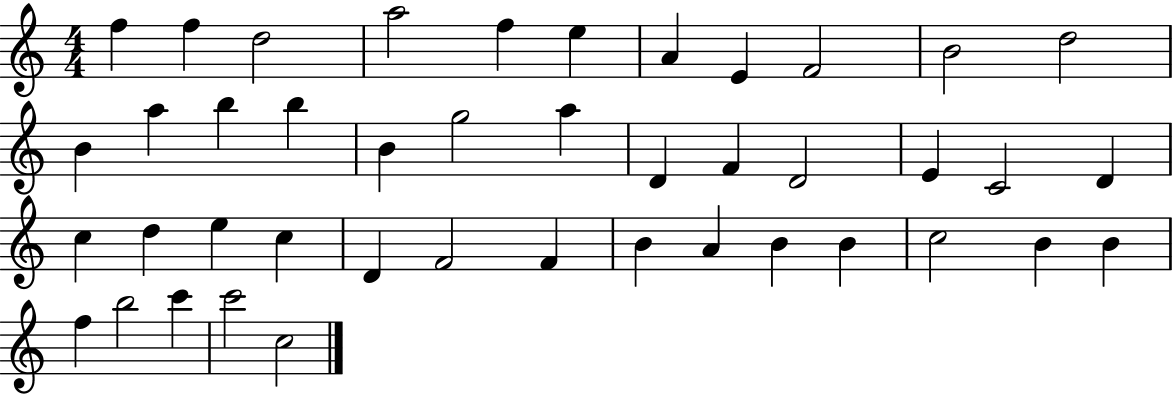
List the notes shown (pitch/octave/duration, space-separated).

F5/q F5/q D5/h A5/h F5/q E5/q A4/q E4/q F4/h B4/h D5/h B4/q A5/q B5/q B5/q B4/q G5/h A5/q D4/q F4/q D4/h E4/q C4/h D4/q C5/q D5/q E5/q C5/q D4/q F4/h F4/q B4/q A4/q B4/q B4/q C5/h B4/q B4/q F5/q B5/h C6/q C6/h C5/h